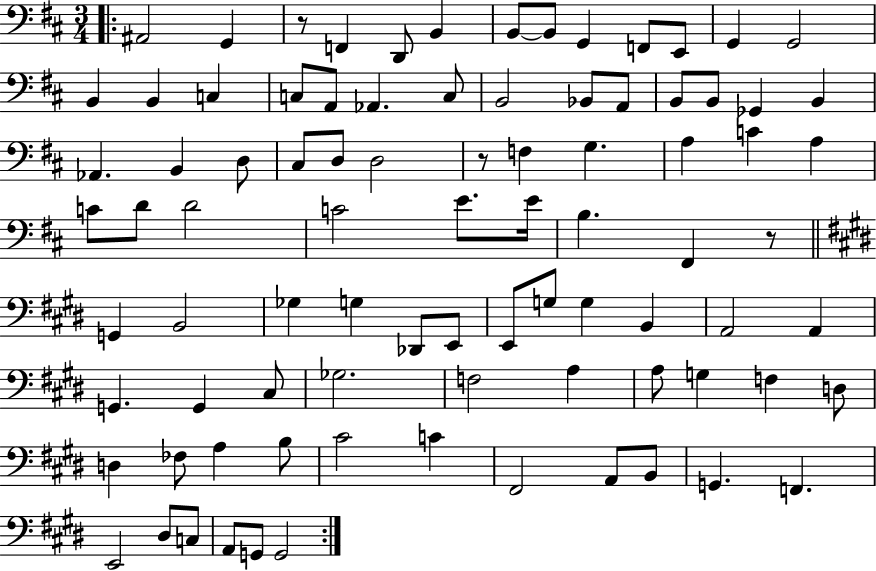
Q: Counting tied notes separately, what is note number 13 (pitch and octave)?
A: B2